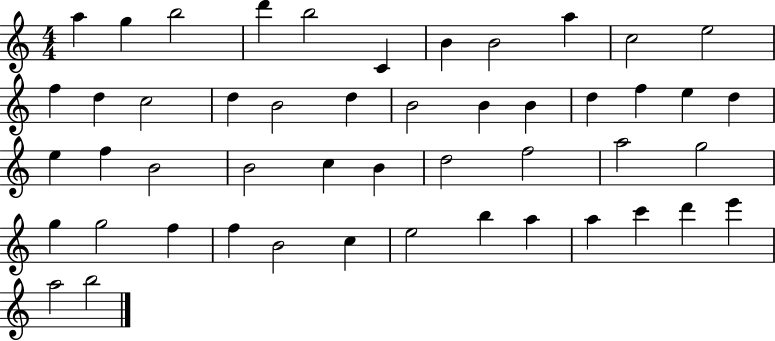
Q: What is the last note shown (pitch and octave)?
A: B5